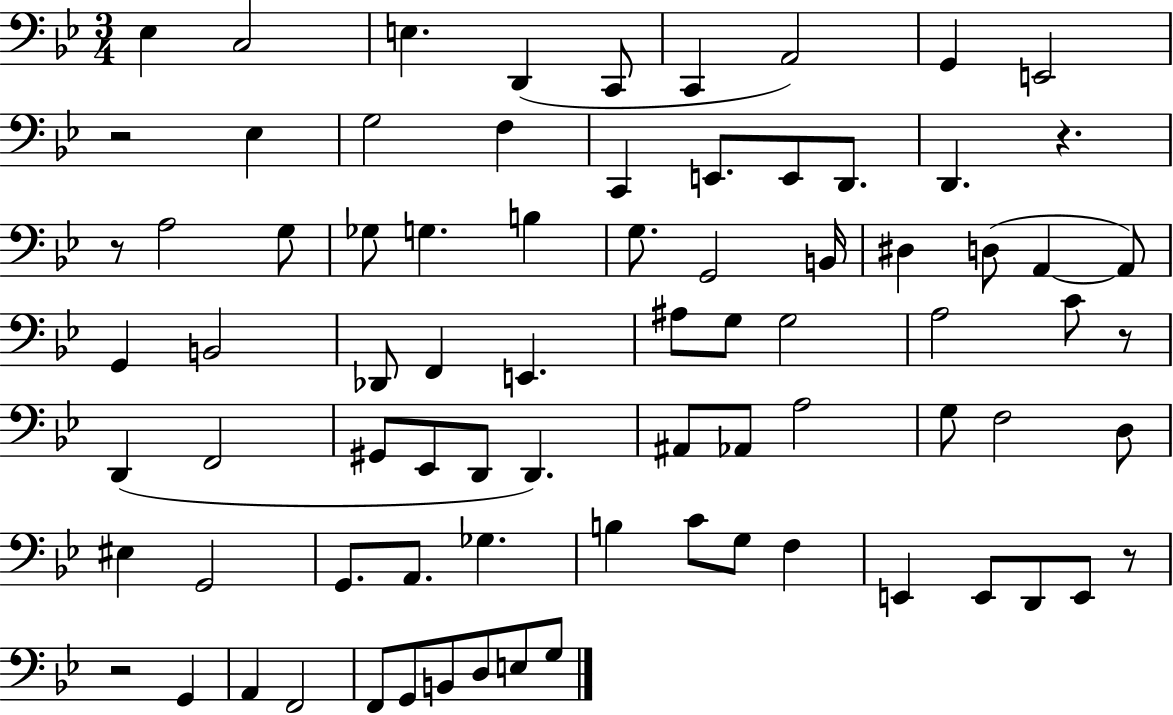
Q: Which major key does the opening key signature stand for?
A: Bb major